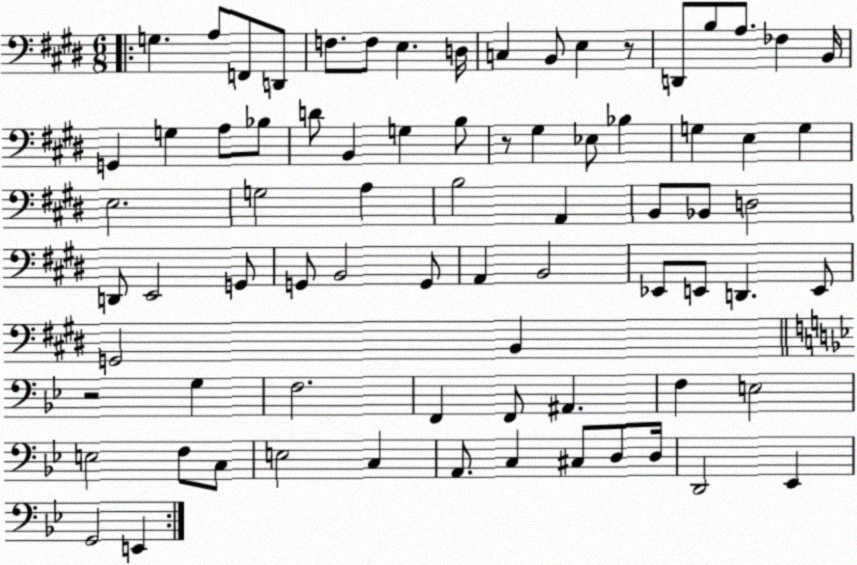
X:1
T:
M:6/8
L:1/8
K:E clef=bass
|: =G,3 A, =F,, =D,, | =F,3/2 =F, E,3 =D,/2 | =C,2 B,, E,2 z | =D,, B, A,3/2 _F,2 B,,/2 |
=G,,2 =G,2 A, _B, | =D B,,2 =G,2 B, | z G,2 _E, _B,2 | =G,2 E,2 =G,2 |
E,6 | =G,4 A,2 | B,4 A,,2 | B,, _B,, =D,4 |
=D,, E,,4 =G,, | =G,, B,,4 =G,, | A,,2 B,,4 | _E,, =E,, =D,,3 =E,, |
=G,,4 B,,2 ||
K:Bb clef=bass
z4 G,2 | F,6 | F,,2 F,, ^A,,3 | F,2 =E,4 |
=E,4 F, C, | =E,4 C,2 | A,,3/2 C,2 ^C, D, D,/2 | D,,4 E,,2 |
G,,4 =E,,2 :|